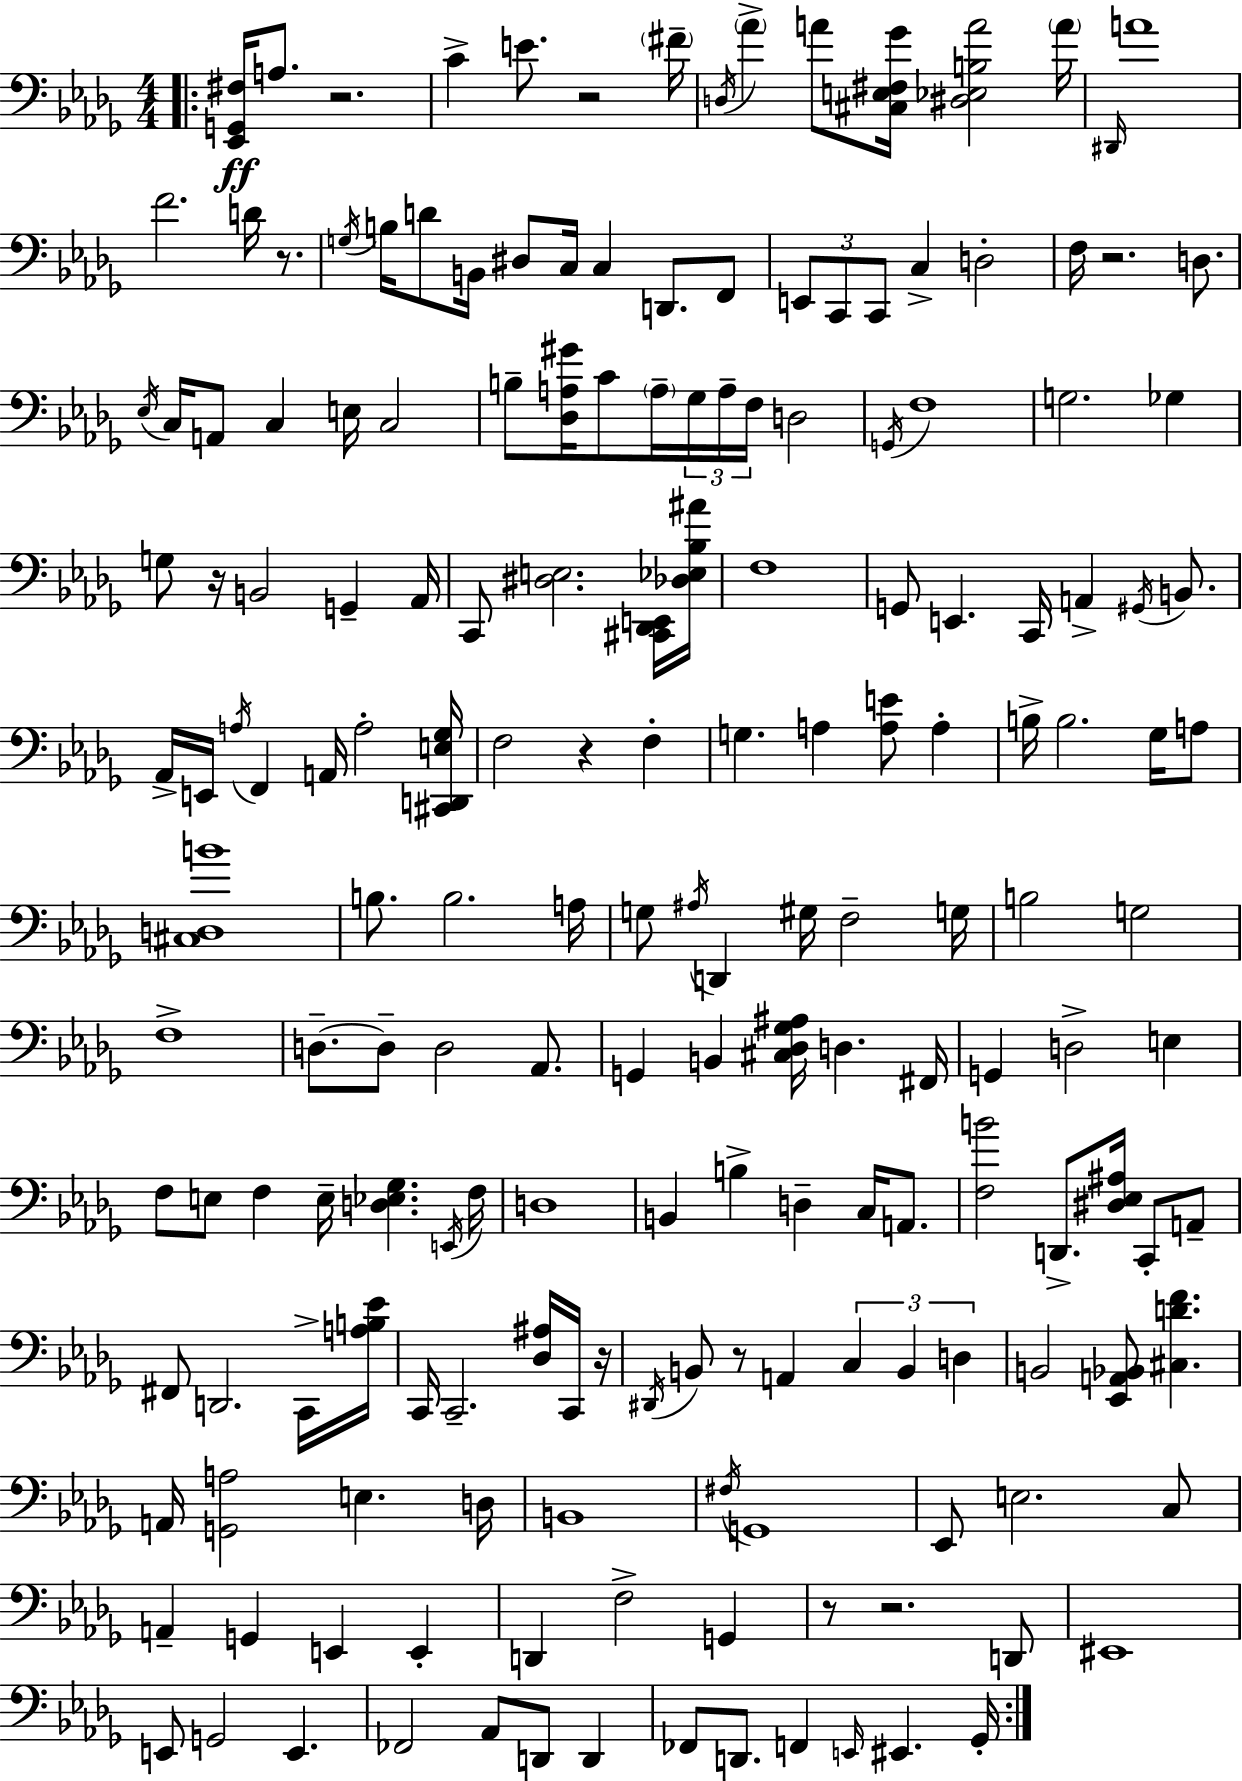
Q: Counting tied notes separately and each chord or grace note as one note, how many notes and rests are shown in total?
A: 183